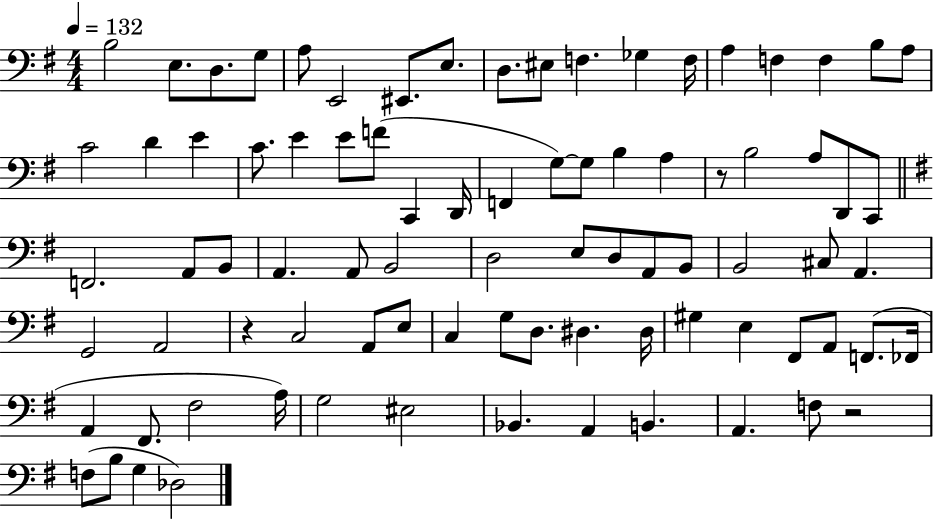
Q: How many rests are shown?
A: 3